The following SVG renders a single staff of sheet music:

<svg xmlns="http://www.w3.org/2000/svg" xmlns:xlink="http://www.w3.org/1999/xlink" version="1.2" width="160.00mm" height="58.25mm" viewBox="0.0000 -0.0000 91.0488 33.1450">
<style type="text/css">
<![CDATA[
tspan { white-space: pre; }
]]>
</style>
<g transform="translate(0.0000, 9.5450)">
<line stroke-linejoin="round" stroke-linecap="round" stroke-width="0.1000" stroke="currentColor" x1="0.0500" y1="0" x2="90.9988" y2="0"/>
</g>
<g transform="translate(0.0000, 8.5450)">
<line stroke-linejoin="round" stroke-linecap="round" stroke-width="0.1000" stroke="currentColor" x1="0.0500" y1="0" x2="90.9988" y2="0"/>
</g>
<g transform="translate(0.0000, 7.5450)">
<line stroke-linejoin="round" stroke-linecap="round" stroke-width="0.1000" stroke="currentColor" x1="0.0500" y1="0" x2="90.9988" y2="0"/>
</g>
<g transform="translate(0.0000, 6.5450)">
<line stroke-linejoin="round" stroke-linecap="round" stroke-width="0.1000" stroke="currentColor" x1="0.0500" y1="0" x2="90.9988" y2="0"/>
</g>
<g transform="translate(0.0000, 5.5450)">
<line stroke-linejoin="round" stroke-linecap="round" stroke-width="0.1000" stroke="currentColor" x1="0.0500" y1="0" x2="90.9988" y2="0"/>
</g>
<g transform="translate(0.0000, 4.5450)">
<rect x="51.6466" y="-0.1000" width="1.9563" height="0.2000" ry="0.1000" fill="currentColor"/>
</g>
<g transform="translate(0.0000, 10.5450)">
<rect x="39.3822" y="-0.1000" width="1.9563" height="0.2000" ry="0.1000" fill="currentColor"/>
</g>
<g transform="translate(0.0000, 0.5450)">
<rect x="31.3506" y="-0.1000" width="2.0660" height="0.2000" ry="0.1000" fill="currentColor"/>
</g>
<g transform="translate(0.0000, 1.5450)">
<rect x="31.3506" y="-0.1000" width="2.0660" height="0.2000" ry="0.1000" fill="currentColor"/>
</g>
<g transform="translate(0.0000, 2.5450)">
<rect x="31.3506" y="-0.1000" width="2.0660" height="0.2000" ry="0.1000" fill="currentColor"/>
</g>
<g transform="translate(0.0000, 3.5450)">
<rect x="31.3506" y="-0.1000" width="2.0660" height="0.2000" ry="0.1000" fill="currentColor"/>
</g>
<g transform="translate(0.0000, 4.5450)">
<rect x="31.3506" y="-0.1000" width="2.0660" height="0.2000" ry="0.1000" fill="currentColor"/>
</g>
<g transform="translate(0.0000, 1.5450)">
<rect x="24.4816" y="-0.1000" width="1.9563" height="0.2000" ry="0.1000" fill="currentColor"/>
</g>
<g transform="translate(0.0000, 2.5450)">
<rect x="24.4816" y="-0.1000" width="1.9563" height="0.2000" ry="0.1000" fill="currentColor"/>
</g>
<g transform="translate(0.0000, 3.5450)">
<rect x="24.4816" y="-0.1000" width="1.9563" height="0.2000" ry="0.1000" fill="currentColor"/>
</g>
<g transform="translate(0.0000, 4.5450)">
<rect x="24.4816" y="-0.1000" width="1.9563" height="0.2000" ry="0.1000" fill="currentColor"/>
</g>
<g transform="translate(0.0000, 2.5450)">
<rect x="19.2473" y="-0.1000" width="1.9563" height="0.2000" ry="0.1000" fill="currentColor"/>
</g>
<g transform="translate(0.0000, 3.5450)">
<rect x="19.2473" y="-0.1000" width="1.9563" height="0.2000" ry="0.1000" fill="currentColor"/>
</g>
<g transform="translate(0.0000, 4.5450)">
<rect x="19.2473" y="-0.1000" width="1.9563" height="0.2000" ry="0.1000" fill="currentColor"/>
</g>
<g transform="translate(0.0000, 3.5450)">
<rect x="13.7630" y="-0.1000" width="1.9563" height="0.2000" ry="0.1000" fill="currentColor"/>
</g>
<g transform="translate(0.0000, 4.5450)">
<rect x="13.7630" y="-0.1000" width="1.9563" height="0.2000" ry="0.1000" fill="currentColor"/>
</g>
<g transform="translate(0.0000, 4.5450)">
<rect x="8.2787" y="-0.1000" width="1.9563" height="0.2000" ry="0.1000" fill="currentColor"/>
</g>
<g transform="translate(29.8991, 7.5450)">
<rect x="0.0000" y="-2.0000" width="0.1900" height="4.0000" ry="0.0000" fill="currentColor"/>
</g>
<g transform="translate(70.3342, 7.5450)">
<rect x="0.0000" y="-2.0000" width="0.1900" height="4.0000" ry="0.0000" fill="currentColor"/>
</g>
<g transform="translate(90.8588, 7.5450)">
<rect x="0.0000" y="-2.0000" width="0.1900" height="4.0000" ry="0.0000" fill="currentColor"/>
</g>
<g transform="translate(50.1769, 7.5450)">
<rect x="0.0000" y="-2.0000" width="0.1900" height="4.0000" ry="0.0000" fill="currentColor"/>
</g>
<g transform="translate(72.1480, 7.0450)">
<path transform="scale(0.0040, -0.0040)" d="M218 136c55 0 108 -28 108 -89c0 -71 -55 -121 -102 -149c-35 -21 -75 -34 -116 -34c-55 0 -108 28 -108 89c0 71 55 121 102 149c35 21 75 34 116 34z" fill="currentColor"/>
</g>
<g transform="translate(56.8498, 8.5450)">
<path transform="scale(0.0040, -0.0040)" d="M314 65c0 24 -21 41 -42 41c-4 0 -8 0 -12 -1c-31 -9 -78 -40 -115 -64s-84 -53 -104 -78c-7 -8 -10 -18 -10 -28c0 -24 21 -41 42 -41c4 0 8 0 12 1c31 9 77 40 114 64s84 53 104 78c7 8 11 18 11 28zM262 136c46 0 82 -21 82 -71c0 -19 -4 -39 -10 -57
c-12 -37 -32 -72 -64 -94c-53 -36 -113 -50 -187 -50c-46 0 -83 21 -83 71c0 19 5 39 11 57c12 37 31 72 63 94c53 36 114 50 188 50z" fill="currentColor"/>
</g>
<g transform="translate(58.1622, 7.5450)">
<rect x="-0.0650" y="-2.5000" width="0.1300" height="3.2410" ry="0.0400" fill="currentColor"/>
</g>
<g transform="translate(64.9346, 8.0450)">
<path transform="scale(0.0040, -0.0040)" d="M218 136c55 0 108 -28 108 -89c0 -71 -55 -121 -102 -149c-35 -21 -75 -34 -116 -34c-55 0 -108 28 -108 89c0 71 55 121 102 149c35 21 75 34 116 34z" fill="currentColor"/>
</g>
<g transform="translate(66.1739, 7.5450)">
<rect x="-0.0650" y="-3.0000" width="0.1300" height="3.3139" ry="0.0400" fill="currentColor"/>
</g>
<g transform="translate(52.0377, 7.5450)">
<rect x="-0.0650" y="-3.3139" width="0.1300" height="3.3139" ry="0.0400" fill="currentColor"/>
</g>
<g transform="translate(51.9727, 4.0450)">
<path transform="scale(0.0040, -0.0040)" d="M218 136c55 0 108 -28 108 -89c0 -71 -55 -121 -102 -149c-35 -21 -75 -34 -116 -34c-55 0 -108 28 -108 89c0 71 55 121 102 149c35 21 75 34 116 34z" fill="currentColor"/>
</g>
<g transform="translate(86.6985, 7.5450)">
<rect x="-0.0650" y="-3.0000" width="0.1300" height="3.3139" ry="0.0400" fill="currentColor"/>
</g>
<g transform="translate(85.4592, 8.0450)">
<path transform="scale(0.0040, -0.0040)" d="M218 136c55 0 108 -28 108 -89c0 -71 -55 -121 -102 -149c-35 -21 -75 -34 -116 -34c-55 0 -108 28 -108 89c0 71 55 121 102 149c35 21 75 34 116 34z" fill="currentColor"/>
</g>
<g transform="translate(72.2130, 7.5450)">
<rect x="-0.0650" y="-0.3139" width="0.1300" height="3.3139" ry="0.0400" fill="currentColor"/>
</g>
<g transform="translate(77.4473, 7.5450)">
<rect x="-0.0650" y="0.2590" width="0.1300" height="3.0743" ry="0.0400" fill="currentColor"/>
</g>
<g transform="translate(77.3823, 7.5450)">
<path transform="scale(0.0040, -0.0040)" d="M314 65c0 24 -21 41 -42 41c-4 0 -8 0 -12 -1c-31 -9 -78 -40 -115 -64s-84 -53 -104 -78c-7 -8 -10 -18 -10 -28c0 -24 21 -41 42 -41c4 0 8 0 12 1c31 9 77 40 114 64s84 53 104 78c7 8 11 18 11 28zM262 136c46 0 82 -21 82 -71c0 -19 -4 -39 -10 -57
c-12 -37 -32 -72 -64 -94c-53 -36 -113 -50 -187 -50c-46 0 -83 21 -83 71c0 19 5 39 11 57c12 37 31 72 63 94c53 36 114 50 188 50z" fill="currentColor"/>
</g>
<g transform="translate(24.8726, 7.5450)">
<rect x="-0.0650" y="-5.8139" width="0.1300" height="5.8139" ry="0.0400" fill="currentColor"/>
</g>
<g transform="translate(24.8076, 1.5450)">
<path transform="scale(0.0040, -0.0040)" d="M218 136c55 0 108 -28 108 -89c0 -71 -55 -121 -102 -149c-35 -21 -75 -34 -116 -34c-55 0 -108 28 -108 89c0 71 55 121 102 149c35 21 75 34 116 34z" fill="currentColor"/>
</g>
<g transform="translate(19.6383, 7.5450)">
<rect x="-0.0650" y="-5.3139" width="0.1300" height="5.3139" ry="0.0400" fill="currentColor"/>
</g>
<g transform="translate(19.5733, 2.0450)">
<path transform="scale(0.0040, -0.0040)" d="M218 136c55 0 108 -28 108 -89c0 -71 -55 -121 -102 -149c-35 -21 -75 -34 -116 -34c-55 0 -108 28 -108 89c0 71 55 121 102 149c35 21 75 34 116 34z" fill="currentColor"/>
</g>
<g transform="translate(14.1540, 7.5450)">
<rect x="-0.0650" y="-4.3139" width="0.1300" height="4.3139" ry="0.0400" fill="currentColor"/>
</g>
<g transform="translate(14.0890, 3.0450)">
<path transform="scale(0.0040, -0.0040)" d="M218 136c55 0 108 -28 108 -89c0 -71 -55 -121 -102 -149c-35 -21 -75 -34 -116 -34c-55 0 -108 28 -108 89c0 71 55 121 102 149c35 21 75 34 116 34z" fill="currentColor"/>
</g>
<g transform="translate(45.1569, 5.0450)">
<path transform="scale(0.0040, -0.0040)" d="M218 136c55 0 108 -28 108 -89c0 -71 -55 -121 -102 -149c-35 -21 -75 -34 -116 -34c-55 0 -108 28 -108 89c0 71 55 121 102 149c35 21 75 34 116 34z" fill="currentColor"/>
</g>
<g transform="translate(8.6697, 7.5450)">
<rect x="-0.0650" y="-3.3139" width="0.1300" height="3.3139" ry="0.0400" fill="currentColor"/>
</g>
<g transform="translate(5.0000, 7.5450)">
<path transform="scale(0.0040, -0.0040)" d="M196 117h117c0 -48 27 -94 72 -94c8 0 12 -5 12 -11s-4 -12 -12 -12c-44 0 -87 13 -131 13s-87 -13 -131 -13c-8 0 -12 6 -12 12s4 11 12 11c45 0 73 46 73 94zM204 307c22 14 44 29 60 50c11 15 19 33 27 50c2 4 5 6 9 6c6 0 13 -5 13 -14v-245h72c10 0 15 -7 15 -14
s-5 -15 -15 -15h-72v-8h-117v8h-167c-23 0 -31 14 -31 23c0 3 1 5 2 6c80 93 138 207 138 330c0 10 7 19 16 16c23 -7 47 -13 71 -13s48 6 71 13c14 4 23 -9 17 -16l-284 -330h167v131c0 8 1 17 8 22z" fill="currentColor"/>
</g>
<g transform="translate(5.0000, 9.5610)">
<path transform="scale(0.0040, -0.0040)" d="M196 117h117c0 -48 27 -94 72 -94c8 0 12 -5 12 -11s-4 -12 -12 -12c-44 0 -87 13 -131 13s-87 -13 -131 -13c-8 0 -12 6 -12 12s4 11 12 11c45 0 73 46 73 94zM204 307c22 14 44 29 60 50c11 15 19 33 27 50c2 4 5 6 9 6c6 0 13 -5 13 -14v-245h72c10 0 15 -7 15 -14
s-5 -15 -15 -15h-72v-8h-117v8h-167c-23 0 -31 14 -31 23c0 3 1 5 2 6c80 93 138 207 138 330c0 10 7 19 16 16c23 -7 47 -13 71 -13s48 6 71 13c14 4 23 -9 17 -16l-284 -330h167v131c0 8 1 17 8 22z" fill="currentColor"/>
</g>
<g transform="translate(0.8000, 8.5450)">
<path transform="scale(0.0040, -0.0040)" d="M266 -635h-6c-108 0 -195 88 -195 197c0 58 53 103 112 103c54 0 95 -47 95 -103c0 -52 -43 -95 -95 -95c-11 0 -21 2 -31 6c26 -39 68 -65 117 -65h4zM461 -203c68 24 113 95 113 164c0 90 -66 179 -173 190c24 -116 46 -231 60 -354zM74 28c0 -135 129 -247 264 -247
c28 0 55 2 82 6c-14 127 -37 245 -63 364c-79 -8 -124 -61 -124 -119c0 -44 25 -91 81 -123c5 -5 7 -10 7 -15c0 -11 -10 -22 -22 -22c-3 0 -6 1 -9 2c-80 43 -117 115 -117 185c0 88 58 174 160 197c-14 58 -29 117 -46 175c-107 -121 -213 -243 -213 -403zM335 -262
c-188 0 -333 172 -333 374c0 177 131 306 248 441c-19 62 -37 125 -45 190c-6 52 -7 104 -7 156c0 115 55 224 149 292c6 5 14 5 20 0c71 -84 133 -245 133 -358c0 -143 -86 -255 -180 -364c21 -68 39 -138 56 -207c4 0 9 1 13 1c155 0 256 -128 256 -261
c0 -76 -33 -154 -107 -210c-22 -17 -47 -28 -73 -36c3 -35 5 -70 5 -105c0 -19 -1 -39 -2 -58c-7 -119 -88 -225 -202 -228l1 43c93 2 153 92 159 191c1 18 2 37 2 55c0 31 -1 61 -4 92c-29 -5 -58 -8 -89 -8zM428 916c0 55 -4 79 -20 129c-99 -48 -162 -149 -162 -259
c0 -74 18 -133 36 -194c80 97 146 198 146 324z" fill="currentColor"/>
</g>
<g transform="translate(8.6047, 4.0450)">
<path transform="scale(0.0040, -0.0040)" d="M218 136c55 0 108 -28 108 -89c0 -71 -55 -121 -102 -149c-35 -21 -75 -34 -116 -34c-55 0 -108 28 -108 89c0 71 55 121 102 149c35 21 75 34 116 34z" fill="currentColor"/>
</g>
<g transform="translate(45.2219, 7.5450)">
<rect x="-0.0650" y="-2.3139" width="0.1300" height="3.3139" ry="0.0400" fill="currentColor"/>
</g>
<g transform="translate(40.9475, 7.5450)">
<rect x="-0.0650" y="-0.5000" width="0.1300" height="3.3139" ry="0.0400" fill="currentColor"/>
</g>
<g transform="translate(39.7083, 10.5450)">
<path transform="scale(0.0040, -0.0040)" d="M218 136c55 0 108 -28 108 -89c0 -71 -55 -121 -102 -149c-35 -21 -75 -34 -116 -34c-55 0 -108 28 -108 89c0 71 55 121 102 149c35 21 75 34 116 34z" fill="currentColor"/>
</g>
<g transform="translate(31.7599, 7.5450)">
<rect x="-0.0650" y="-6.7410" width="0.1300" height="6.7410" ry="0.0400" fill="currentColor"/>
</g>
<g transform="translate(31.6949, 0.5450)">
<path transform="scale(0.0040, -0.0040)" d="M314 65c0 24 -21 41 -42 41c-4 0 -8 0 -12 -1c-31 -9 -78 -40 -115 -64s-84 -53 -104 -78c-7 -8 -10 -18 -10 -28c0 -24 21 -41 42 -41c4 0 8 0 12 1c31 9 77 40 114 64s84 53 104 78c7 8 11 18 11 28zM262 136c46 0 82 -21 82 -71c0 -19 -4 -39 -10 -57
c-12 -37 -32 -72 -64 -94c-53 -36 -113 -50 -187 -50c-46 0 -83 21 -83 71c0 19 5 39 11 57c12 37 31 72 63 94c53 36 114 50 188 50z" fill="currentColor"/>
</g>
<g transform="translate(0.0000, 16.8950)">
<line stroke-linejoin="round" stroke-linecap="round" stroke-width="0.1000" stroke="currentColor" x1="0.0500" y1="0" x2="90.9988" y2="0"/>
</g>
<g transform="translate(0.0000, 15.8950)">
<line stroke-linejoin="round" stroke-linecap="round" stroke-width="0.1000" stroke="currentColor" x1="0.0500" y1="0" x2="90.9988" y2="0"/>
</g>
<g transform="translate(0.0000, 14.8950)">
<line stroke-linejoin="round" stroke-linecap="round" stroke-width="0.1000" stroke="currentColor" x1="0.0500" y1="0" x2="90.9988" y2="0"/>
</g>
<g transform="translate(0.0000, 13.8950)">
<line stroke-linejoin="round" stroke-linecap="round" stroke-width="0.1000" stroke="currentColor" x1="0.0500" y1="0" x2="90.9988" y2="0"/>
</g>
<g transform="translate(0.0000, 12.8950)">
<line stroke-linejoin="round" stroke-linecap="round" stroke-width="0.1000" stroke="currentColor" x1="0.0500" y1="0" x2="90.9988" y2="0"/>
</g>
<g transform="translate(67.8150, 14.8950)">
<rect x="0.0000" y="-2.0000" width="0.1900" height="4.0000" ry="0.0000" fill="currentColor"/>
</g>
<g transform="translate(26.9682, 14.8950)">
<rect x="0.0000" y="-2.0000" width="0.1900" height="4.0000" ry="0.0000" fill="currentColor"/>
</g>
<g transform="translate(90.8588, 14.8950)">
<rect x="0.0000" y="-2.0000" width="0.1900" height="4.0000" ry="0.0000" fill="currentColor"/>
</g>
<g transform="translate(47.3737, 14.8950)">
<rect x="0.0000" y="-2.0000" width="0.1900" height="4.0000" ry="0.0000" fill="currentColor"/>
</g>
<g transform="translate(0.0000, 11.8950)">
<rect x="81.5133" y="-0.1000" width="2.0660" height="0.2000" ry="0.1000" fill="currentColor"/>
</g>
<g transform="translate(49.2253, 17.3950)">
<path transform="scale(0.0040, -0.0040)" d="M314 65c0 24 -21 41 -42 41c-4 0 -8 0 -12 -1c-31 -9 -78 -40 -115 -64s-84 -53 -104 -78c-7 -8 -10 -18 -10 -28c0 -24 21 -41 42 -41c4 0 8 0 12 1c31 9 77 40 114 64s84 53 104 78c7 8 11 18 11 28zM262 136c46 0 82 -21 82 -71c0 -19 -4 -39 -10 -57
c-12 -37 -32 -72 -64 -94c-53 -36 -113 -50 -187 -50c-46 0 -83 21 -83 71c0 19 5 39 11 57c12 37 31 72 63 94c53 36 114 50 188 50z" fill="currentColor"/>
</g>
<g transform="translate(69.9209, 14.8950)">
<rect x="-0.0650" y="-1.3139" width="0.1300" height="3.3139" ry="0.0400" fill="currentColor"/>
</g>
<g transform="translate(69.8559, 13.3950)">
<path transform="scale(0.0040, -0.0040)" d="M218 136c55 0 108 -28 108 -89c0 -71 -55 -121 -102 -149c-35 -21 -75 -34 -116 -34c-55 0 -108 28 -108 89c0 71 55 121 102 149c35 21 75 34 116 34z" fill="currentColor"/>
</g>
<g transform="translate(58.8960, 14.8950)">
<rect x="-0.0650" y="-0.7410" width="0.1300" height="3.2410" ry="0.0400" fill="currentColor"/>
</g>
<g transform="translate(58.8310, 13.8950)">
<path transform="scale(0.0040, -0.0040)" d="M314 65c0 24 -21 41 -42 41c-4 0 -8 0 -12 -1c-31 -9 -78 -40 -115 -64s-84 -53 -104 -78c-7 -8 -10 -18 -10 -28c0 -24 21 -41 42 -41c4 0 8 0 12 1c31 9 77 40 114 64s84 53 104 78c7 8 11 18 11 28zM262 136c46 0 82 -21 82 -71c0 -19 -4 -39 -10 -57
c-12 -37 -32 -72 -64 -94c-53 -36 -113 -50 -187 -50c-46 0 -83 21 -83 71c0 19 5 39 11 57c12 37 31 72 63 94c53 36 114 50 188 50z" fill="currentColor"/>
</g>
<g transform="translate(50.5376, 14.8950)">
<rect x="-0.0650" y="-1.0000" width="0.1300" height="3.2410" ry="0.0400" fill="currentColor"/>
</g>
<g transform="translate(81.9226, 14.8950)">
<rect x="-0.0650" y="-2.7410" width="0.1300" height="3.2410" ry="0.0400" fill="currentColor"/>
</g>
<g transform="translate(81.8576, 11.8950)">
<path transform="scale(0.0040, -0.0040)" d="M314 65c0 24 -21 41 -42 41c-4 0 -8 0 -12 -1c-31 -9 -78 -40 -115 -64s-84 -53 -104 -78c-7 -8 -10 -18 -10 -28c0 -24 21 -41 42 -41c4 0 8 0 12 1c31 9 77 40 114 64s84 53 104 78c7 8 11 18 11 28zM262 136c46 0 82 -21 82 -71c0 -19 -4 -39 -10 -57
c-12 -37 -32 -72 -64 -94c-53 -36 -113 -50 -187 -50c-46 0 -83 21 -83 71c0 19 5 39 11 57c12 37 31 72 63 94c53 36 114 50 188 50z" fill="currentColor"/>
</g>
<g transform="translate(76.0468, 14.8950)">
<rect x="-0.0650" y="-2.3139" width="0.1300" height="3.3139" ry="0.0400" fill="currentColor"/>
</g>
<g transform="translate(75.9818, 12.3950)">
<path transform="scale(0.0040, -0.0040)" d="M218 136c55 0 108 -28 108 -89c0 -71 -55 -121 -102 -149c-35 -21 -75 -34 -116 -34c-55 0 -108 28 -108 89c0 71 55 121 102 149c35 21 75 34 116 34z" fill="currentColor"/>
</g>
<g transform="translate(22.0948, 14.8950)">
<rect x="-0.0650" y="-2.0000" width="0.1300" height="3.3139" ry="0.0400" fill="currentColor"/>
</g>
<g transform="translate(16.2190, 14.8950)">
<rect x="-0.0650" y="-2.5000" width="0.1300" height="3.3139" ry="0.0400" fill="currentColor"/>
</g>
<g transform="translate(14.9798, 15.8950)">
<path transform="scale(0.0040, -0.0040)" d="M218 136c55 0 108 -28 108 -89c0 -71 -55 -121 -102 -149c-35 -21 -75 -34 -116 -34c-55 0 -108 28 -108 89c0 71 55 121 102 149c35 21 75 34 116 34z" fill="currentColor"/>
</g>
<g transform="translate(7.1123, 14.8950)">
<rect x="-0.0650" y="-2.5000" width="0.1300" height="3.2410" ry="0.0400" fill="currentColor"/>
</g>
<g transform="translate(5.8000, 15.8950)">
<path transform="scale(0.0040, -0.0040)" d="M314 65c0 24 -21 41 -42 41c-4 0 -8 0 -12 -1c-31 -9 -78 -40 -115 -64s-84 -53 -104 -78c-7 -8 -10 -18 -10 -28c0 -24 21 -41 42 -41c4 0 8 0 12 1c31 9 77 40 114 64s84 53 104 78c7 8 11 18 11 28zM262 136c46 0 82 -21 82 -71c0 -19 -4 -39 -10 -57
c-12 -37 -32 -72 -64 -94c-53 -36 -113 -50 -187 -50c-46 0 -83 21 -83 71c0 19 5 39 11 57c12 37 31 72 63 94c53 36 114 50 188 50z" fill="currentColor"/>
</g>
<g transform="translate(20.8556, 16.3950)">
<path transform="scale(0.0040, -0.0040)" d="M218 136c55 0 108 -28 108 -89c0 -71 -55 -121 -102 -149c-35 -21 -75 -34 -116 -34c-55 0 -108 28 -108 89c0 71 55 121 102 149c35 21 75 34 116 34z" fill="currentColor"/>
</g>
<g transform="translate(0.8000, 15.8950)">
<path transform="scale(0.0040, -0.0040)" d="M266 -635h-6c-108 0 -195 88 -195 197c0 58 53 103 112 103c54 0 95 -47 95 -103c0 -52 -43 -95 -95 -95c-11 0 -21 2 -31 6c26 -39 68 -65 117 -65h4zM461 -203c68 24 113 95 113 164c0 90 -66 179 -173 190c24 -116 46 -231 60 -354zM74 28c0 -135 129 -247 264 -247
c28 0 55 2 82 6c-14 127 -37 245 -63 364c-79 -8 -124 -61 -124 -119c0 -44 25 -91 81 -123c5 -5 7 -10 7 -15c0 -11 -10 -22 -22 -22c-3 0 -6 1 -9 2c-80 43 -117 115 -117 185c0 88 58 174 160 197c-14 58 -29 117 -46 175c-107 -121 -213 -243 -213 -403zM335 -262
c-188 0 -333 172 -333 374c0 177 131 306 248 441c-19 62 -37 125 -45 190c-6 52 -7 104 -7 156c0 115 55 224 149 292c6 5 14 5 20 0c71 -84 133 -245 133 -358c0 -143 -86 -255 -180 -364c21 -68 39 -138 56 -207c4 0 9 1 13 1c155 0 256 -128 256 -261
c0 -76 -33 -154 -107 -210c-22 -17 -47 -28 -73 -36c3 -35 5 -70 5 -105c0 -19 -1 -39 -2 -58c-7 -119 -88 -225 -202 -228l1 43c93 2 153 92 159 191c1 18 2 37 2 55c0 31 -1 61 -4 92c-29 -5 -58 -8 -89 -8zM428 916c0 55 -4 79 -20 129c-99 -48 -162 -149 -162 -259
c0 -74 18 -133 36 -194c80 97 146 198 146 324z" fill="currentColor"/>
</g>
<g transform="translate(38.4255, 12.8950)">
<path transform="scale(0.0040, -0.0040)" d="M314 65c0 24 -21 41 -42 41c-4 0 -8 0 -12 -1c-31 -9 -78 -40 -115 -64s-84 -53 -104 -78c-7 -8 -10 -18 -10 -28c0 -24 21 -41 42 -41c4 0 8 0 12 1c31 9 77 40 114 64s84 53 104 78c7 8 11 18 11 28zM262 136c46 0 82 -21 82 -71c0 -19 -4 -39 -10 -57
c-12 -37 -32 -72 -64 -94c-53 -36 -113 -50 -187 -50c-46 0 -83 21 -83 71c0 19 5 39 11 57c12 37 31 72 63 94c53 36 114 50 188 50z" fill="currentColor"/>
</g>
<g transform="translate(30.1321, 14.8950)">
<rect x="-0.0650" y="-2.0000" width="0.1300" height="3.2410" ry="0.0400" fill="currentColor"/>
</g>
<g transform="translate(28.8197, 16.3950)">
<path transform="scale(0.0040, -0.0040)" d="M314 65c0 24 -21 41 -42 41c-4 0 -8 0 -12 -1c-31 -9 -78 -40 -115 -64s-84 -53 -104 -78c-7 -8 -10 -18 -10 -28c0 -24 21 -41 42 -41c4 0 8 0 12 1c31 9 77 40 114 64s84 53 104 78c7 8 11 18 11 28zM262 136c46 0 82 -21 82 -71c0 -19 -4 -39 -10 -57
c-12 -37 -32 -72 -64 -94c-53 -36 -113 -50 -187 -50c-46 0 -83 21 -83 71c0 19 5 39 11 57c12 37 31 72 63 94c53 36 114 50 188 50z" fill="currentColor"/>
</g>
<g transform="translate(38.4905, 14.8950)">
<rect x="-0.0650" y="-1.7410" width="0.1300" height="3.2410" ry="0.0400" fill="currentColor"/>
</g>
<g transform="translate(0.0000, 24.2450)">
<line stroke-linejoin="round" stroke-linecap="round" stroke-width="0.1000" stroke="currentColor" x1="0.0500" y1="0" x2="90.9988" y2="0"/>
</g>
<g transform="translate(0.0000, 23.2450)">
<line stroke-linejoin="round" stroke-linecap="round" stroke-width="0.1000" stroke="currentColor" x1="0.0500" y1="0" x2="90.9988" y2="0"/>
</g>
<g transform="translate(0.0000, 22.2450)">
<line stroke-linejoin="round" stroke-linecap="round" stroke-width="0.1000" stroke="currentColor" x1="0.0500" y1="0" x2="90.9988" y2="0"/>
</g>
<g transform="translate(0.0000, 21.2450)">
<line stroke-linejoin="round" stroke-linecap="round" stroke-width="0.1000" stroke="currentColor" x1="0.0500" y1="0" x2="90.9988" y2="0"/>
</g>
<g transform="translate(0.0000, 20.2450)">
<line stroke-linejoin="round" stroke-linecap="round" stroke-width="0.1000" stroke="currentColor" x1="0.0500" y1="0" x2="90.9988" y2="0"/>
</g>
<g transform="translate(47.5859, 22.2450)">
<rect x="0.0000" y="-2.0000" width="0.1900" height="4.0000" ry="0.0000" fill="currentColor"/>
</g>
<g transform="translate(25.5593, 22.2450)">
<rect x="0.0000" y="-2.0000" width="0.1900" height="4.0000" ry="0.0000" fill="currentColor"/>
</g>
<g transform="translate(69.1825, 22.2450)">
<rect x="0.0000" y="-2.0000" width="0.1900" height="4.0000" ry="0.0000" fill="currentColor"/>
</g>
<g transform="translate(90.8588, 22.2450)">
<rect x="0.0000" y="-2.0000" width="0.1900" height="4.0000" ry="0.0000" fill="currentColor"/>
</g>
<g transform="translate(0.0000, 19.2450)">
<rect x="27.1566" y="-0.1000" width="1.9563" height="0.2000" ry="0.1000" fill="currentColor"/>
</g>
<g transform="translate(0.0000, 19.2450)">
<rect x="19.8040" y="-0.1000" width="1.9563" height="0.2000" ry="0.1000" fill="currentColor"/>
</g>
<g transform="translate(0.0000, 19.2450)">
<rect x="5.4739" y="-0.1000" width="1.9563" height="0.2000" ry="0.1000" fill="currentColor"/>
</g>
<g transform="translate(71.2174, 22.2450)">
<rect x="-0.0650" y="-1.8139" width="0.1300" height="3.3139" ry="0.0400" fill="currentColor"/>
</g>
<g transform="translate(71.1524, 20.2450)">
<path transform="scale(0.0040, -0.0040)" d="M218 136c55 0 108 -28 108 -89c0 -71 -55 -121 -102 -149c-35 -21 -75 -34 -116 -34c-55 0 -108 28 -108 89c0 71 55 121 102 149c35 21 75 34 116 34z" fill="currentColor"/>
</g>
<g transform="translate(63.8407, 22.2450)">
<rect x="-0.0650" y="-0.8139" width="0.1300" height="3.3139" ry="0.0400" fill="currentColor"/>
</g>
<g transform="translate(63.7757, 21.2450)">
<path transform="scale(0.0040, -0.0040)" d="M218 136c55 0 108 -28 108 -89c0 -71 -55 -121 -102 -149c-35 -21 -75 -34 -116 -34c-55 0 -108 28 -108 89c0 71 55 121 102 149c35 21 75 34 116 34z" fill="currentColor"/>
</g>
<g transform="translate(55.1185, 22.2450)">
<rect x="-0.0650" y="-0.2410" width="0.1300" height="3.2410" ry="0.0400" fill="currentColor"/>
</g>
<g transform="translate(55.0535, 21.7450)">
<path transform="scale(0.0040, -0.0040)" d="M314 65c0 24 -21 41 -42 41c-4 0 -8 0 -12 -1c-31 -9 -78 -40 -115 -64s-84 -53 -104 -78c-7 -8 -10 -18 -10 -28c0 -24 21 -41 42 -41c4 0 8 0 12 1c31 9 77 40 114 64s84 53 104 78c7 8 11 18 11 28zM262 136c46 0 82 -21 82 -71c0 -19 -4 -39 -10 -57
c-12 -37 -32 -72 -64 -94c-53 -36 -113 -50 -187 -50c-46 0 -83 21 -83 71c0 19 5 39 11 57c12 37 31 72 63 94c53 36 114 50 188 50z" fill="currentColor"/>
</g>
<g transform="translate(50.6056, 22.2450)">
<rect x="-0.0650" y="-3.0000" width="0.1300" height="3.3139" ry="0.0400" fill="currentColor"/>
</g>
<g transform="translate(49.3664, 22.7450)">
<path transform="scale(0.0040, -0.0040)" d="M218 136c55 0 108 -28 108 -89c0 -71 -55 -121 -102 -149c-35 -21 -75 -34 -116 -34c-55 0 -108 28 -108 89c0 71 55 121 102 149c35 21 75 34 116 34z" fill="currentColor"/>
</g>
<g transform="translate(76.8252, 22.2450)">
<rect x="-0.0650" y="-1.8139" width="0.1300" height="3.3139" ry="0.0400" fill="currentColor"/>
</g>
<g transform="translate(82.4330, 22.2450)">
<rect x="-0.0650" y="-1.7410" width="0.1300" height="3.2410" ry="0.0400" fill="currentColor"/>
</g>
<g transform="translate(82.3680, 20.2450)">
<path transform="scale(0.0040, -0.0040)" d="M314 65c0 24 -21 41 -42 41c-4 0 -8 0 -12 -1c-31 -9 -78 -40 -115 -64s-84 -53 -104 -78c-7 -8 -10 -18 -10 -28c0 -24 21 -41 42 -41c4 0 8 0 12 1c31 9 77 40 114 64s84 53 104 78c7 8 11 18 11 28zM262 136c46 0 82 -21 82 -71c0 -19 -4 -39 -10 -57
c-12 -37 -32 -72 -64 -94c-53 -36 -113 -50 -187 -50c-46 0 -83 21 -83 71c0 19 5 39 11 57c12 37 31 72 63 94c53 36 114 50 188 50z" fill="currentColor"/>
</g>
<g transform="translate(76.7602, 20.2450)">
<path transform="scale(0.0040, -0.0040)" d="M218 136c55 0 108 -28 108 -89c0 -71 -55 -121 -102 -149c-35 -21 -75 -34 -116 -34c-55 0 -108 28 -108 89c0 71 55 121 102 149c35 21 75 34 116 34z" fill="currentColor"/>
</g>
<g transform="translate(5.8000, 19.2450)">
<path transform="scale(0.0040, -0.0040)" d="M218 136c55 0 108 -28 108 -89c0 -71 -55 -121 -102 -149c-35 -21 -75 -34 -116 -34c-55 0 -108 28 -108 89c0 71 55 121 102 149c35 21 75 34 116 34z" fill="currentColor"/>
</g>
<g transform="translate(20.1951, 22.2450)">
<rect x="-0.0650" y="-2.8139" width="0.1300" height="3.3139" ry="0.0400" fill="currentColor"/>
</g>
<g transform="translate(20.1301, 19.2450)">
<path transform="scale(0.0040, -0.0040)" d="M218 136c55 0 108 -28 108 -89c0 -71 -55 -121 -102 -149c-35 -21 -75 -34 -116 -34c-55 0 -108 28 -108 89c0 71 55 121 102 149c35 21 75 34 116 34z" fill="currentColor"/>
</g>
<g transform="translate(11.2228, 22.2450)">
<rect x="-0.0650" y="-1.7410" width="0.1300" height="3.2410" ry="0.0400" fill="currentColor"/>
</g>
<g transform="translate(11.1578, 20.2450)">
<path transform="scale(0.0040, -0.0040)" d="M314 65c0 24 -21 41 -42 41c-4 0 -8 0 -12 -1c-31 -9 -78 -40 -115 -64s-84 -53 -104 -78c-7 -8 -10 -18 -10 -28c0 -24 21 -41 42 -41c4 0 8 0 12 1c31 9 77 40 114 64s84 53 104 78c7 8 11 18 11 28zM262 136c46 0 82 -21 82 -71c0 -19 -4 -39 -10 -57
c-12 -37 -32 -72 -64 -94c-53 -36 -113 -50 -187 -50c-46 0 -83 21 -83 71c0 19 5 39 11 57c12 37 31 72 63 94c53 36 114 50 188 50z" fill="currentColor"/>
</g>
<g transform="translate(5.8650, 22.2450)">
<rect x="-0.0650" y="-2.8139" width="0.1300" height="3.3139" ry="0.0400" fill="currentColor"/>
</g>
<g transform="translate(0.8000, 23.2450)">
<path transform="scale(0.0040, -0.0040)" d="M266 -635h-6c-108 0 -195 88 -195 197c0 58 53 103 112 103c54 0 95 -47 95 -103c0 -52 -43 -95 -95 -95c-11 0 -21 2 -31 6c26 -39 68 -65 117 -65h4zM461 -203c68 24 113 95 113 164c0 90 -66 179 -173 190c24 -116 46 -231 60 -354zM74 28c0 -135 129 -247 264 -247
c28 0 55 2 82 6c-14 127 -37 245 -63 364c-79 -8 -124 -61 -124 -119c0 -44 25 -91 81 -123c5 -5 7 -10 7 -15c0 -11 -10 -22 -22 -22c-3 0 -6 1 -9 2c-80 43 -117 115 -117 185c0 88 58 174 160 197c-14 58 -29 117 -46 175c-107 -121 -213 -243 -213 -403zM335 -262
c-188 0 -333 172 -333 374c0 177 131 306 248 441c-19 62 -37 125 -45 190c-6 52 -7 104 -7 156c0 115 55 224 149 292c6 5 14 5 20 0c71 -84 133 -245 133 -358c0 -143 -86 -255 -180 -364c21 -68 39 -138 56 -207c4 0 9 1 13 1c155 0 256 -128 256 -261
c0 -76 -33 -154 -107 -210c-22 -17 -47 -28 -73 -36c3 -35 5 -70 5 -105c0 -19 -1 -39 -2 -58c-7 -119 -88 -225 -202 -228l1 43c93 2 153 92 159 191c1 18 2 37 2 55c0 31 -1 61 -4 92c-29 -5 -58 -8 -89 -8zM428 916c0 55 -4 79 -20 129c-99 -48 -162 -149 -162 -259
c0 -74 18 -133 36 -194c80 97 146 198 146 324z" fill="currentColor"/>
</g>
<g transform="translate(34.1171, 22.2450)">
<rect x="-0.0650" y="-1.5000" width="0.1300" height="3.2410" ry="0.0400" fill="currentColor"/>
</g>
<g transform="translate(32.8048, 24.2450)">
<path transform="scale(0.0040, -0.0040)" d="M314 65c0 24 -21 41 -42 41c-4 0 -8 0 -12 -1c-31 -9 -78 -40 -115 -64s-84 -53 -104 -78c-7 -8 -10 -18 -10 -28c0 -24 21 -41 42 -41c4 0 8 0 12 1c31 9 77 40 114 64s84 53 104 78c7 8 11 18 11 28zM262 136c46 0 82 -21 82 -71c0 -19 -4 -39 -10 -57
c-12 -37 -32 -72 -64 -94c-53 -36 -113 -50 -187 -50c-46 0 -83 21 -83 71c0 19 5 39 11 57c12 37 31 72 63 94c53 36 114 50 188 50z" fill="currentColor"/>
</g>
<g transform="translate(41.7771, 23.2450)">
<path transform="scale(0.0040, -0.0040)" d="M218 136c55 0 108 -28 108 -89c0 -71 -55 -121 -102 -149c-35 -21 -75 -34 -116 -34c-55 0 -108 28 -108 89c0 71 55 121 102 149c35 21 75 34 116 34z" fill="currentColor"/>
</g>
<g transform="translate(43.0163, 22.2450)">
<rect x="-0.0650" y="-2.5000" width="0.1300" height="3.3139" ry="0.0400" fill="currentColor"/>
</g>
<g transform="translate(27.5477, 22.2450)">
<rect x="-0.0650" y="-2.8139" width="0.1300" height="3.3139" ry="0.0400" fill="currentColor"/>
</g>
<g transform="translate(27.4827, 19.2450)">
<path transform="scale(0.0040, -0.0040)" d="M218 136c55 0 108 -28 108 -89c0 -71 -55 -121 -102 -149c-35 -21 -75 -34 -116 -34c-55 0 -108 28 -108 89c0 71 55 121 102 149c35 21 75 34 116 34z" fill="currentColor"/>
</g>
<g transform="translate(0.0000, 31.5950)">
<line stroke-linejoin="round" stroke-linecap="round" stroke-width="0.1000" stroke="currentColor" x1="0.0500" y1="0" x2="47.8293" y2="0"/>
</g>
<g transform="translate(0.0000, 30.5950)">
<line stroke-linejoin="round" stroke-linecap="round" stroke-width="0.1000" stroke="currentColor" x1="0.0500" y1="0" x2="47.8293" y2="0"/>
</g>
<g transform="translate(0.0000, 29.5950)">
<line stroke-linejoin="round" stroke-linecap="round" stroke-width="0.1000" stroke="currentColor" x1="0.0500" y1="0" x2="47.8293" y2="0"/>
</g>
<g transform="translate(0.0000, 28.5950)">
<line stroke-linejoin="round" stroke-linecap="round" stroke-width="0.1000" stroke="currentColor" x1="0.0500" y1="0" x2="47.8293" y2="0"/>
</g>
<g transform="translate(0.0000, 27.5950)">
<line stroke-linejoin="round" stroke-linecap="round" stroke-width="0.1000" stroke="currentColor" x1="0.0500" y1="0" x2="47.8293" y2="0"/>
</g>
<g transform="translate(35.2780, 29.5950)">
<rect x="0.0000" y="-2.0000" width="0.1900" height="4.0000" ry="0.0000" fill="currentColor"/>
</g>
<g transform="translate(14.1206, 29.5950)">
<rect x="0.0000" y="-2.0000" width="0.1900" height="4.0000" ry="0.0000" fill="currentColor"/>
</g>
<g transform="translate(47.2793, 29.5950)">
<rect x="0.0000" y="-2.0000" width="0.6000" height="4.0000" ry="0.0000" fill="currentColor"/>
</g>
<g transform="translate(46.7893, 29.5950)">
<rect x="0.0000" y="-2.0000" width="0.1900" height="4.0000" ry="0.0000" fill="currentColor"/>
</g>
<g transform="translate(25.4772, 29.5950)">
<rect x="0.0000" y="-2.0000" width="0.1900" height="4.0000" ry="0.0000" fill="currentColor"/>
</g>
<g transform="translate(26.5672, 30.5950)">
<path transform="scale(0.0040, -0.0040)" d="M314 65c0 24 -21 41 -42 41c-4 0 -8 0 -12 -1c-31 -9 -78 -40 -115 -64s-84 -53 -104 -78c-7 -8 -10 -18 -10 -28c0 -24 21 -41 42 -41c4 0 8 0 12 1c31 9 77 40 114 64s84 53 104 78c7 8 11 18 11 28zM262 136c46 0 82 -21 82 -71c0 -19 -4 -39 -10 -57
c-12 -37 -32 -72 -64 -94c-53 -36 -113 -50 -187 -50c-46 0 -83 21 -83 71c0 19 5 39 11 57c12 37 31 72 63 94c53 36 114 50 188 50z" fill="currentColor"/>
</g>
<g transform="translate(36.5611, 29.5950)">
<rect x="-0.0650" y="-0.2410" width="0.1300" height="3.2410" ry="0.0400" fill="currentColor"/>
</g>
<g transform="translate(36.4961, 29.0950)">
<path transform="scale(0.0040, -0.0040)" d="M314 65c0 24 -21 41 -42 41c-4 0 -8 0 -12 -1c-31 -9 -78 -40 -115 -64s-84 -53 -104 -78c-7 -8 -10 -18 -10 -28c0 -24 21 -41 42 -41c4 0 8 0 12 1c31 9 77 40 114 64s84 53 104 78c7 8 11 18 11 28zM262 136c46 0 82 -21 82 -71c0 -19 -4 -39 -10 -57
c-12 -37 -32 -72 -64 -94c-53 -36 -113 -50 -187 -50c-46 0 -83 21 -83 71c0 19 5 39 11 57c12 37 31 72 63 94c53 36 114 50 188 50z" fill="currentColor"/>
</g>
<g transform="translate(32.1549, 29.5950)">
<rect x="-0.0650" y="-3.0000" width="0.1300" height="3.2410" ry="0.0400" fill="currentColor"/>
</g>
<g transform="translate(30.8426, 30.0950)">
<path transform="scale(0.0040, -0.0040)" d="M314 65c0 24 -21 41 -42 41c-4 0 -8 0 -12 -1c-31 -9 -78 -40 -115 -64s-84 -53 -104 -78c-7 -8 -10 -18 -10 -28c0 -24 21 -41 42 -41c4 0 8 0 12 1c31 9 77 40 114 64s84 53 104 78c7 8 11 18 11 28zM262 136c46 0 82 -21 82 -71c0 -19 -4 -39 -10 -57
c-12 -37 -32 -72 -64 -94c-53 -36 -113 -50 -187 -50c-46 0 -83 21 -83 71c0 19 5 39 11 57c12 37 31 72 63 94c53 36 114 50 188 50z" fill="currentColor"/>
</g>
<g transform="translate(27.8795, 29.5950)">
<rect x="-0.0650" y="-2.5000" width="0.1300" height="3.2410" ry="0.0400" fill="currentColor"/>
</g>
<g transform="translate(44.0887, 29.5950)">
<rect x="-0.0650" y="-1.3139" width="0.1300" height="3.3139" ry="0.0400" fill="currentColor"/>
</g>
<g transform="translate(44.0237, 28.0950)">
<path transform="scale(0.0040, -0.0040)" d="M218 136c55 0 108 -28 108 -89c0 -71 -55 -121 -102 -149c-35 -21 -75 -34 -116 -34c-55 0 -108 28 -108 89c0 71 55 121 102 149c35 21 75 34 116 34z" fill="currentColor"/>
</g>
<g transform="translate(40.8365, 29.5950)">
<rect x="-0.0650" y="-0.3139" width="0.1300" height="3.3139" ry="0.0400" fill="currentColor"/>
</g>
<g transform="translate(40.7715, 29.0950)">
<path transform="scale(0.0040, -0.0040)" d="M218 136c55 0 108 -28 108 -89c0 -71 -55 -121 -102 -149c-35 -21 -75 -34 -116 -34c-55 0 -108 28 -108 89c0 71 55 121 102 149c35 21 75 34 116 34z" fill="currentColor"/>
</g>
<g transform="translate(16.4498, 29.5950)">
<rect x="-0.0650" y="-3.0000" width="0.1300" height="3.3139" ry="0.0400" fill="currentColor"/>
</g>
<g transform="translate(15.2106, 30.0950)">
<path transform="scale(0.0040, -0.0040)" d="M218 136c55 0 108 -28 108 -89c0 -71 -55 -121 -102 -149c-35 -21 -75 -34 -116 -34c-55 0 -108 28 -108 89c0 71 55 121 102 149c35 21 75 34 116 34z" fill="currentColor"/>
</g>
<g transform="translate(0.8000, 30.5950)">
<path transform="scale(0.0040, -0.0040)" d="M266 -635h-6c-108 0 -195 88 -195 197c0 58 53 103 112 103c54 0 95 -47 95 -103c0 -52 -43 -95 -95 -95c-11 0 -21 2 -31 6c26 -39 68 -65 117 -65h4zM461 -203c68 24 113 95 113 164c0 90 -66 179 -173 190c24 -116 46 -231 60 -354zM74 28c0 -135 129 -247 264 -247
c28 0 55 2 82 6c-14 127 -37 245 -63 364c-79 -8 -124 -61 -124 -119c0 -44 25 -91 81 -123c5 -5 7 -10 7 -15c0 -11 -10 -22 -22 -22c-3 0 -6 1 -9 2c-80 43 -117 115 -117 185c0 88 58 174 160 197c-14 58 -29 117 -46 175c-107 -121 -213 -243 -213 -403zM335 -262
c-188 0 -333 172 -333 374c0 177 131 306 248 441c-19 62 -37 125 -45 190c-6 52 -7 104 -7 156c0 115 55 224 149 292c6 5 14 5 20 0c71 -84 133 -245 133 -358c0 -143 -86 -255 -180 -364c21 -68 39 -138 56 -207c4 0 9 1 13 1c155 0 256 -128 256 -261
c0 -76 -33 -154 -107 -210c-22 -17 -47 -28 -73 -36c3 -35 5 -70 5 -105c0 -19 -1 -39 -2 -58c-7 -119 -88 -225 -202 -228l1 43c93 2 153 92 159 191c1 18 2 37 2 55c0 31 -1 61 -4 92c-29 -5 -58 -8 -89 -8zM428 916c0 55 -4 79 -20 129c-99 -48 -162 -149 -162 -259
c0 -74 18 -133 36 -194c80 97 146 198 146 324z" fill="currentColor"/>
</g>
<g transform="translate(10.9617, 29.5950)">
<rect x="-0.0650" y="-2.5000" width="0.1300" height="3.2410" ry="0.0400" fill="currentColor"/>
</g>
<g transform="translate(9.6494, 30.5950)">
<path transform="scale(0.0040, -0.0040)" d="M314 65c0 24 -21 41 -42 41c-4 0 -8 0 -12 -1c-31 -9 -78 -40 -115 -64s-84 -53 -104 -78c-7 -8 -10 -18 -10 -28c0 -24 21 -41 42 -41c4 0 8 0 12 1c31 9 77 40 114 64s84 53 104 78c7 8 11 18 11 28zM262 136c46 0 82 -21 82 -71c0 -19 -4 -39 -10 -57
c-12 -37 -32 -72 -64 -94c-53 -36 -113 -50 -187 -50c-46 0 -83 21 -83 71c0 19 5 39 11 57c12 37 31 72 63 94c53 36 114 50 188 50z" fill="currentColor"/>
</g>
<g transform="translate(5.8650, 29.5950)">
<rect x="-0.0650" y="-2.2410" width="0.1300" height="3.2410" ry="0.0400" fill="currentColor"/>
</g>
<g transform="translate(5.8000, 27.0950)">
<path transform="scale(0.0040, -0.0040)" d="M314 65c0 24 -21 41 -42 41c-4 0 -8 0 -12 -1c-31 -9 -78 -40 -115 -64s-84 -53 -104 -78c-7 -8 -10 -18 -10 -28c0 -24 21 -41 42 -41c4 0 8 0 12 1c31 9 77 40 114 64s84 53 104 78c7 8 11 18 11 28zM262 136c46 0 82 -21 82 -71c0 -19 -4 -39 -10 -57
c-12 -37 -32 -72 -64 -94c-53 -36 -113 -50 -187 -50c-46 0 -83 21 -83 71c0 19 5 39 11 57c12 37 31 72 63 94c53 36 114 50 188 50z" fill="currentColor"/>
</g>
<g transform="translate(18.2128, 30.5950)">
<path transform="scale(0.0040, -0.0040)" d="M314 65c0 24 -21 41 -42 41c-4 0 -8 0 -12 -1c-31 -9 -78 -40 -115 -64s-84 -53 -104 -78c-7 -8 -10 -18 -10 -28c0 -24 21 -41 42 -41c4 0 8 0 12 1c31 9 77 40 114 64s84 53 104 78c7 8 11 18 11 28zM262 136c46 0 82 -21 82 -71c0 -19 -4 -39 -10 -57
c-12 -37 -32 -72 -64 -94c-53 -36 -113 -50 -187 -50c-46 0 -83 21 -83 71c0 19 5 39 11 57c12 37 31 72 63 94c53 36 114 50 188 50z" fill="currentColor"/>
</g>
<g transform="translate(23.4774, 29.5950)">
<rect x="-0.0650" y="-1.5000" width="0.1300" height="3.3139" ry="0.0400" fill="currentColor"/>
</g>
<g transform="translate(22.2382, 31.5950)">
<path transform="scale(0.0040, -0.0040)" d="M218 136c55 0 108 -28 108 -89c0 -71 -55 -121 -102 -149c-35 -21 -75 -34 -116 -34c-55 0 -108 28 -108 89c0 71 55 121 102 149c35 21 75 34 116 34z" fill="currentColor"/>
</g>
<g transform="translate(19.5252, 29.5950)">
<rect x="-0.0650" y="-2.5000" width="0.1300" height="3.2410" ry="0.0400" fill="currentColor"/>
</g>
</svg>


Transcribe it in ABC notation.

X:1
T:
M:4/4
L:1/8
K:C
b2 d'2 f'2 g'2 | b'4 C2 g2 | b2 G4 A2 | c2 B4 A2 |
G4 G2 F2 | F4 f4 | D4 d4 | e2 g2 a4 |
a2 f4 a2 | a2 E4 G2 | A2 c4 d2 | f2 f2 f4 |
g4 G4 | A2 G4 E2 | G4 A4 | c4 c2 e2 |]